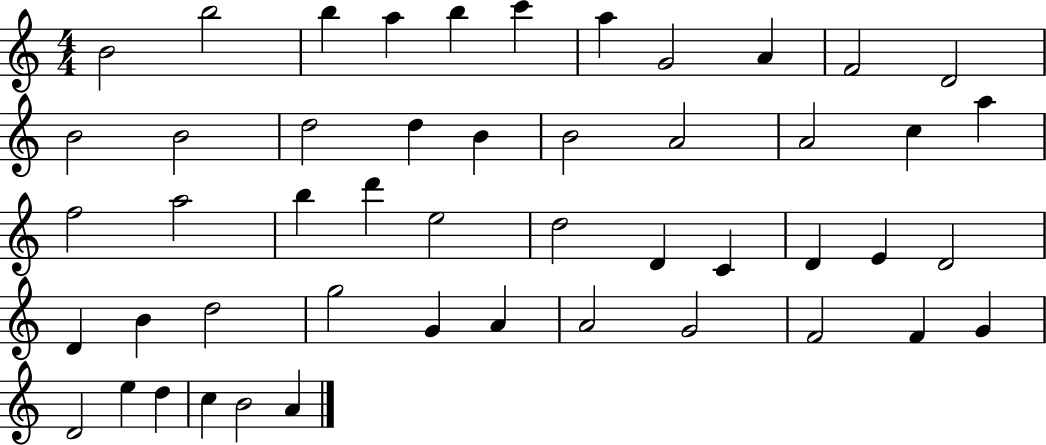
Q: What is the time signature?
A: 4/4